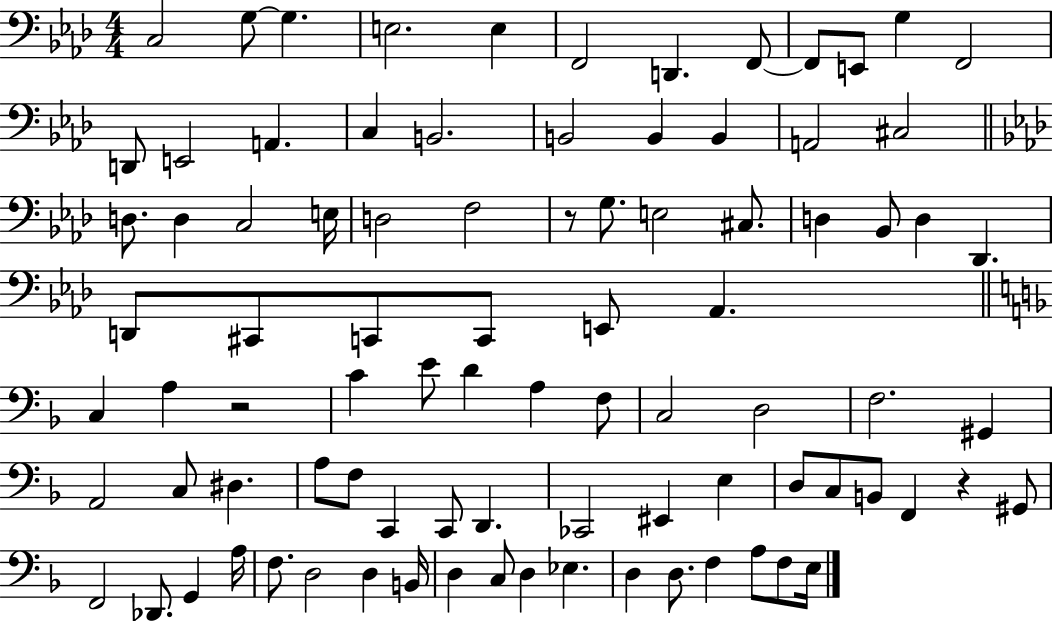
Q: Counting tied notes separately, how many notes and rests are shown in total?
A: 89